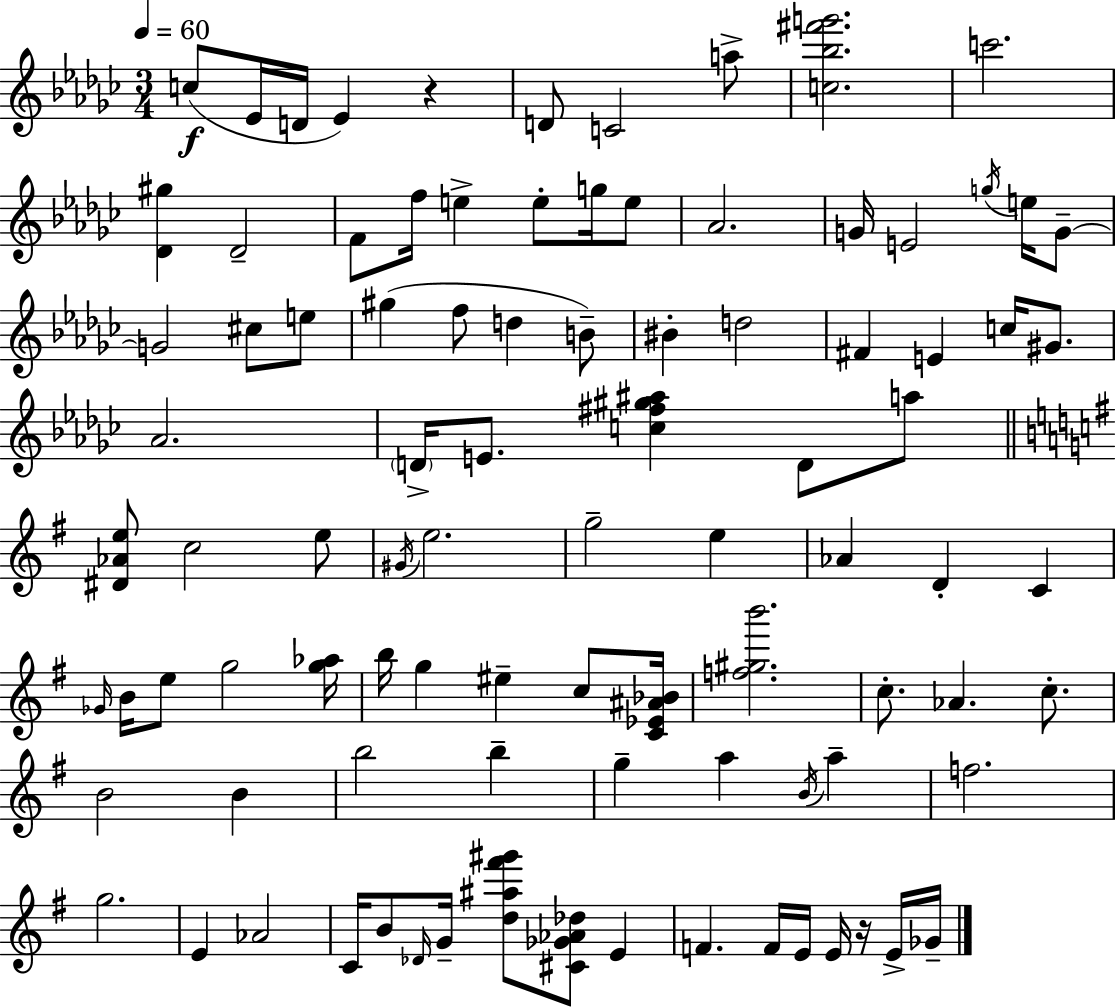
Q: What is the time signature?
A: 3/4